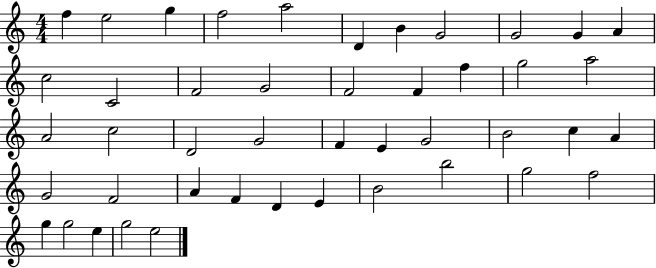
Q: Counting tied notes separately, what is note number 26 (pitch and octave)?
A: E4